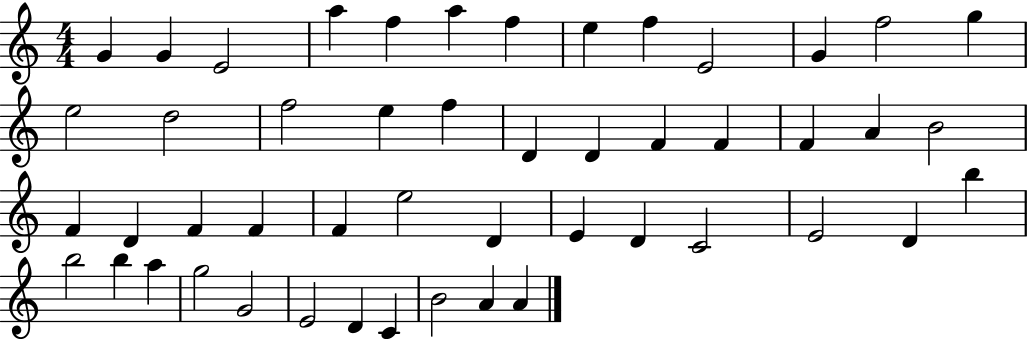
G4/q G4/q E4/h A5/q F5/q A5/q F5/q E5/q F5/q E4/h G4/q F5/h G5/q E5/h D5/h F5/h E5/q F5/q D4/q D4/q F4/q F4/q F4/q A4/q B4/h F4/q D4/q F4/q F4/q F4/q E5/h D4/q E4/q D4/q C4/h E4/h D4/q B5/q B5/h B5/q A5/q G5/h G4/h E4/h D4/q C4/q B4/h A4/q A4/q